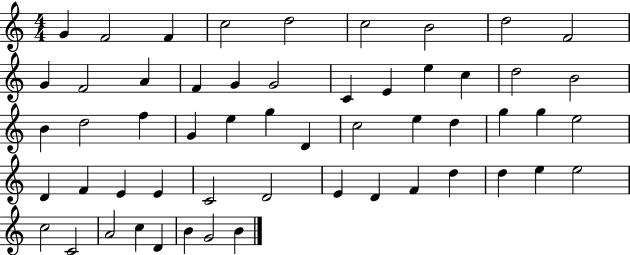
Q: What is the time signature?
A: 4/4